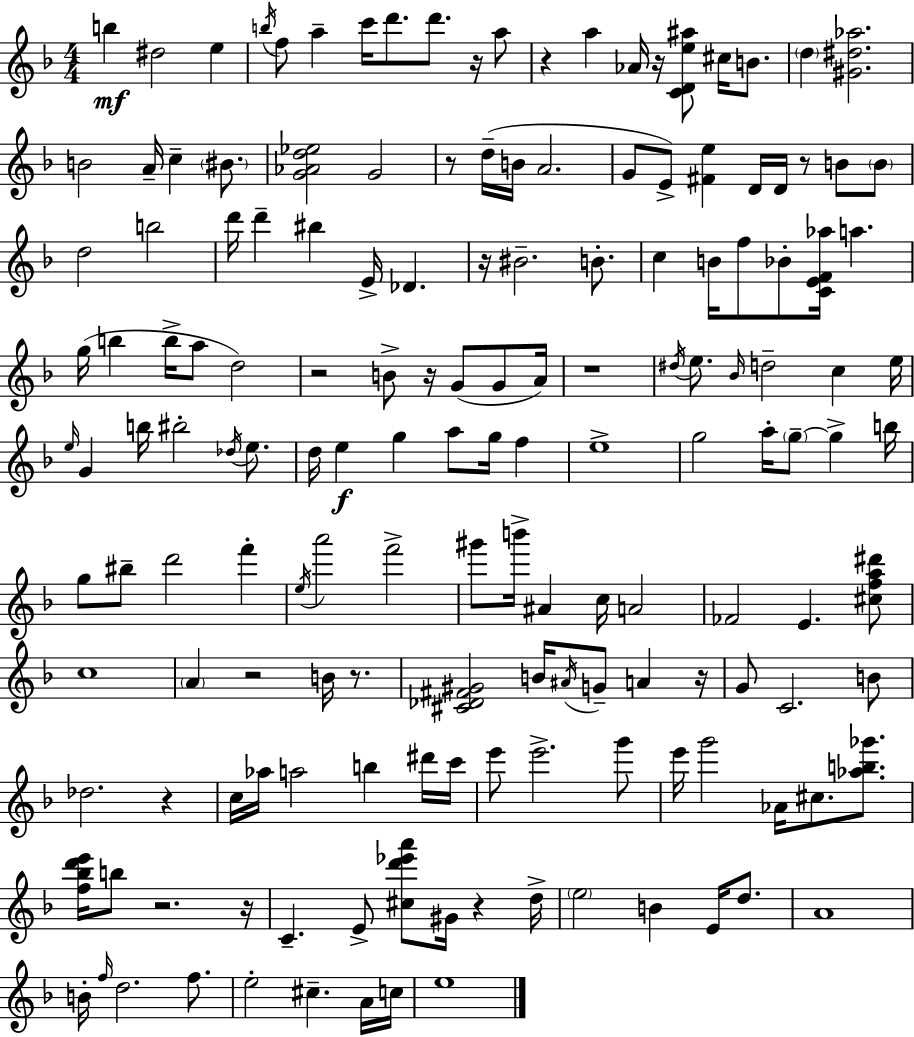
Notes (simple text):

B5/q D#5/h E5/q {B5/s} F5/e A5/q C6/s D6/e. D6/e. R/s A5/e R/q A5/q Ab4/s R/s [C4,D4,E5,A#5]/e C#5/s B4/e. D5/q [G#4,D#5,Ab5]/h. B4/h A4/s C5/q B#4/e. [G4,Ab4,D5,Eb5]/h G4/h R/e D5/s B4/s A4/h. G4/e E4/e [F#4,E5]/q D4/s D4/s R/e B4/e B4/e D5/h B5/h D6/s D6/q B#5/q E4/s Db4/q. R/s B#4/h. B4/e. C5/q B4/s F5/e Bb4/e [C4,E4,F4,Ab5]/s A5/q. G5/s B5/q B5/s A5/e D5/h R/h B4/e R/s G4/e G4/e A4/s R/w {D#5/s} E5/e. {Bb4/s} D5/h C5/q E5/s {E5/s} G4/q B5/s B#5/h {Db5/s} E5/e. D5/s E5/q G5/q A5/e G5/s F5/q E5/w G5/h A5/s G5/e G5/q B5/s G5/e B#5/e D6/h F6/q {E5/s} A6/h F6/h G#6/e B6/s A#4/q C5/s A4/h Fb4/h E4/q. [C#5,F5,A5,D#6]/e C5/w A4/q R/h B4/s R/e. [C#4,Db4,F#4,G#4]/h B4/s {A#4/s} G4/e A4/q R/s G4/e C4/h. B4/e Db5/h. R/q C5/s Ab5/s A5/h B5/q D#6/s C6/s E6/e E6/h. G6/e E6/s G6/h Ab4/s C#5/e. [Ab5,B5,Gb6]/e. [F5,Bb5,D6,E6]/s B5/e R/h. R/s C4/q. E4/e [C#5,D6,Eb6,A6]/e G#4/s R/q D5/s E5/h B4/q E4/s D5/e. A4/w B4/s {F5/s} D5/h. F5/e. E5/h C#5/q. A4/s C5/s E5/w